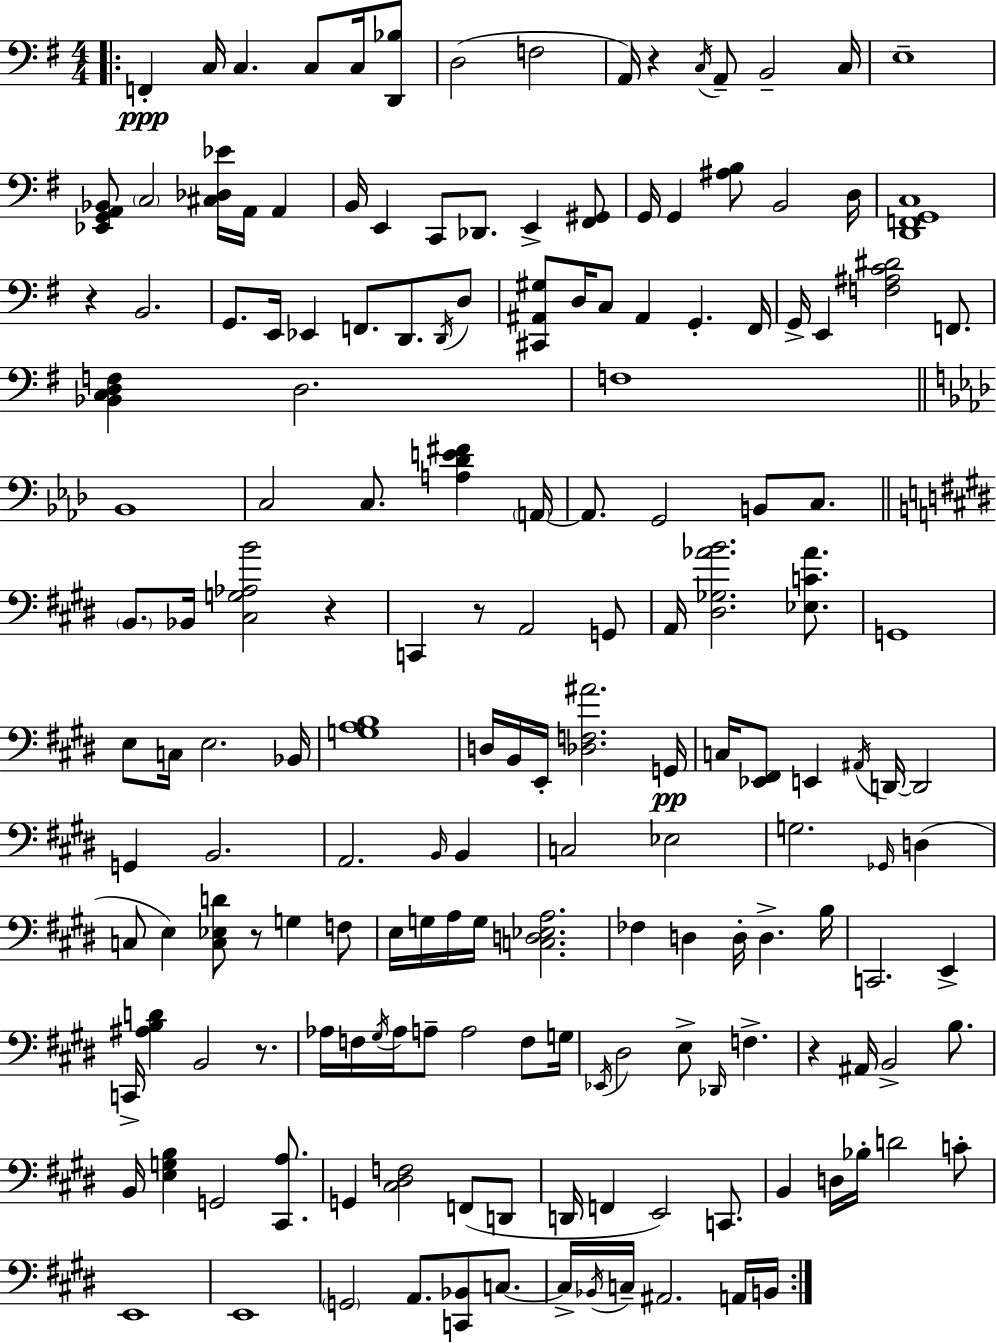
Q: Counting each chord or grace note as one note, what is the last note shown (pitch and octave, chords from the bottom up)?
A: B2